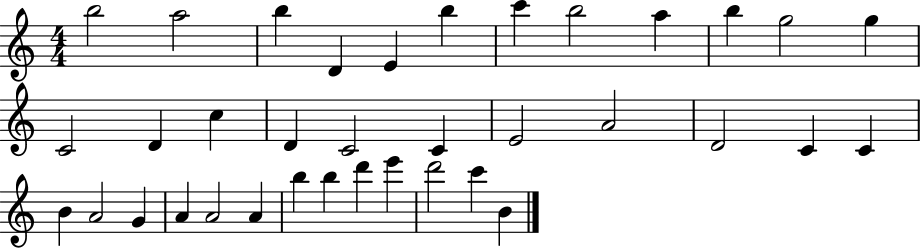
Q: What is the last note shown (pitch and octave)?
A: B4